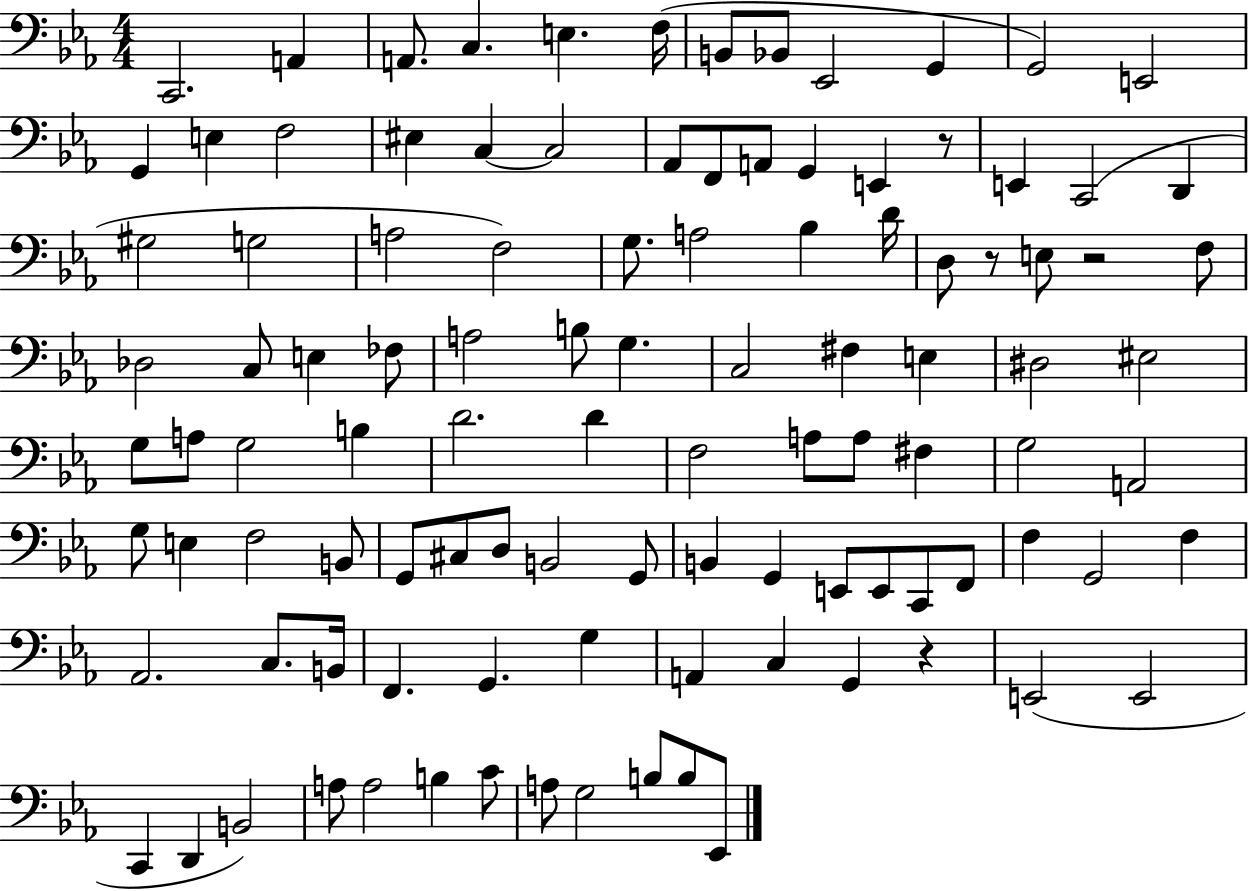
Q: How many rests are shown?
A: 4